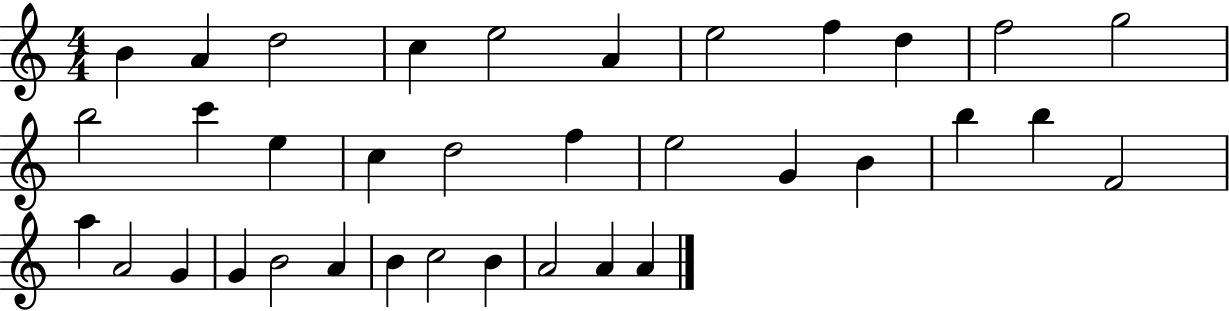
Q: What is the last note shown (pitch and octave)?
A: A4